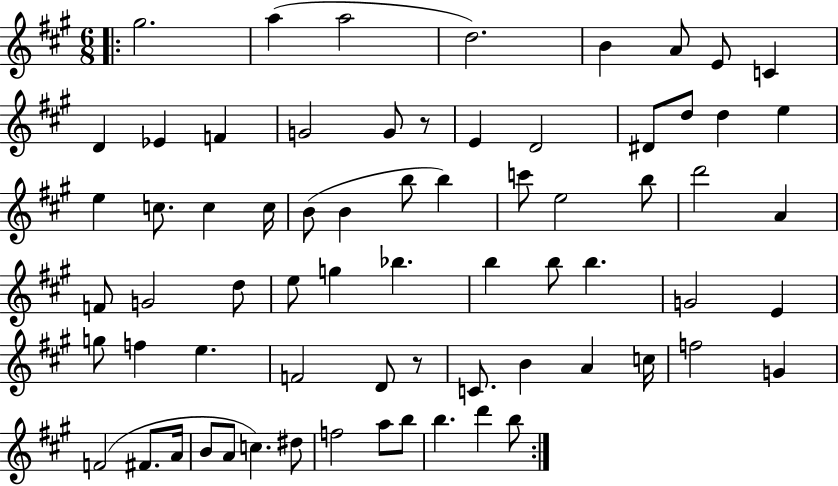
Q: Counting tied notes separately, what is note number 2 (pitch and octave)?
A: A5